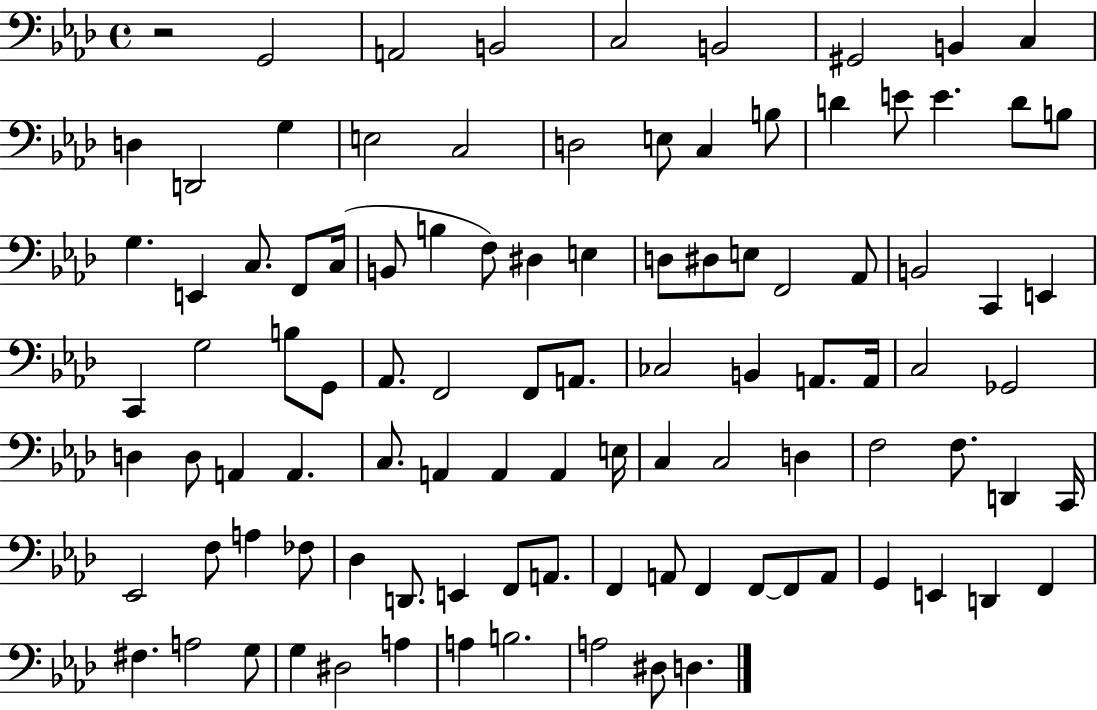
R/h G2/h A2/h B2/h C3/h B2/h G#2/h B2/q C3/q D3/q D2/h G3/q E3/h C3/h D3/h E3/e C3/q B3/e D4/q E4/e E4/q. D4/e B3/e G3/q. E2/q C3/e. F2/e C3/s B2/e B3/q F3/e D#3/q E3/q D3/e D#3/e E3/e F2/h Ab2/e B2/h C2/q E2/q C2/q G3/h B3/e G2/e Ab2/e. F2/h F2/e A2/e. Cb3/h B2/q A2/e. A2/s C3/h Gb2/h D3/q D3/e A2/q A2/q. C3/e. A2/q A2/q A2/q E3/s C3/q C3/h D3/q F3/h F3/e. D2/q C2/s Eb2/h F3/e A3/q Fb3/e Db3/q D2/e. E2/q F2/e A2/e. F2/q A2/e F2/q F2/e F2/e A2/e G2/q E2/q D2/q F2/q F#3/q. A3/h G3/e G3/q D#3/h A3/q A3/q B3/h. A3/h D#3/e D3/q.